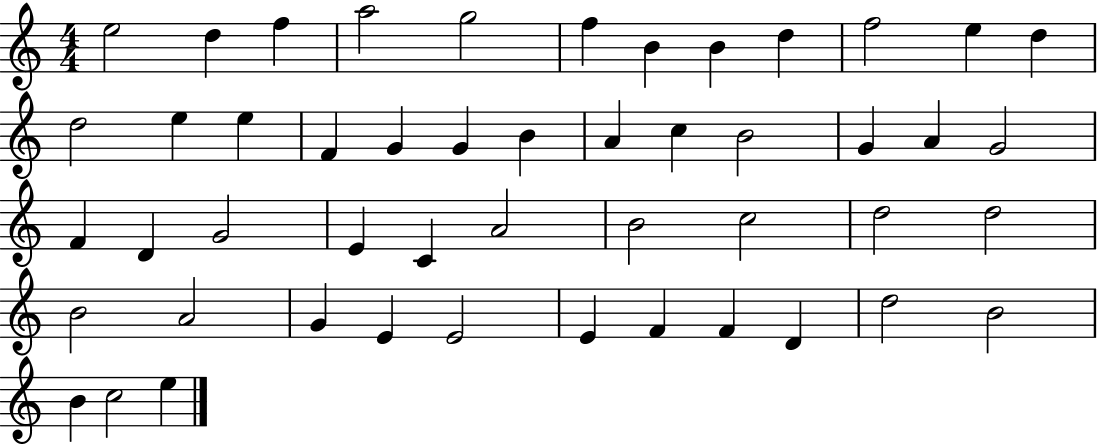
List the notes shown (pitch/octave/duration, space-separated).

E5/h D5/q F5/q A5/h G5/h F5/q B4/q B4/q D5/q F5/h E5/q D5/q D5/h E5/q E5/q F4/q G4/q G4/q B4/q A4/q C5/q B4/h G4/q A4/q G4/h F4/q D4/q G4/h E4/q C4/q A4/h B4/h C5/h D5/h D5/h B4/h A4/h G4/q E4/q E4/h E4/q F4/q F4/q D4/q D5/h B4/h B4/q C5/h E5/q